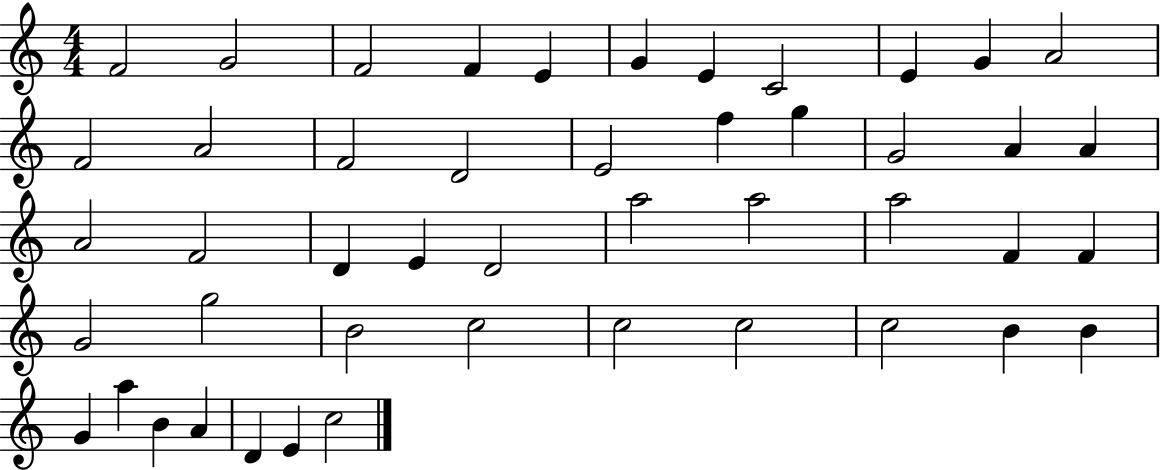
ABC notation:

X:1
T:
M:4/4
L:1/8
K:C
F4 G4 | F4 F2 E2 | G2 E2 C4 | E2 G2 A4 |
F4 A4 | F4 D4 | E4 f2 g2 | G4 A2 A2 |
A4 F4 | D2 E2 D4 | a4 a4 | a4 F2 F2 |
G4 g4 | B4 c4 | c4 c4 | c4 B2 B2 |
G2 a2 B2 A2 | D2 E2 c4 |]